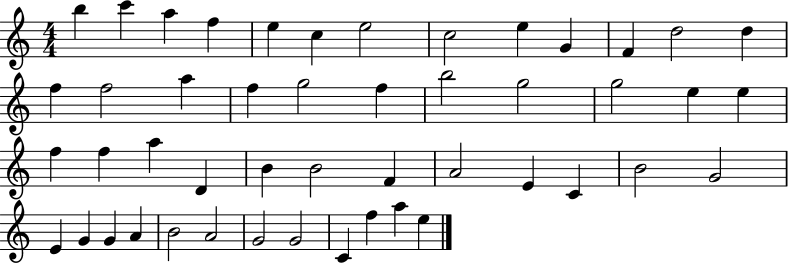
B5/q C6/q A5/q F5/q E5/q C5/q E5/h C5/h E5/q G4/q F4/q D5/h D5/q F5/q F5/h A5/q F5/q G5/h F5/q B5/h G5/h G5/h E5/q E5/q F5/q F5/q A5/q D4/q B4/q B4/h F4/q A4/h E4/q C4/q B4/h G4/h E4/q G4/q G4/q A4/q B4/h A4/h G4/h G4/h C4/q F5/q A5/q E5/q